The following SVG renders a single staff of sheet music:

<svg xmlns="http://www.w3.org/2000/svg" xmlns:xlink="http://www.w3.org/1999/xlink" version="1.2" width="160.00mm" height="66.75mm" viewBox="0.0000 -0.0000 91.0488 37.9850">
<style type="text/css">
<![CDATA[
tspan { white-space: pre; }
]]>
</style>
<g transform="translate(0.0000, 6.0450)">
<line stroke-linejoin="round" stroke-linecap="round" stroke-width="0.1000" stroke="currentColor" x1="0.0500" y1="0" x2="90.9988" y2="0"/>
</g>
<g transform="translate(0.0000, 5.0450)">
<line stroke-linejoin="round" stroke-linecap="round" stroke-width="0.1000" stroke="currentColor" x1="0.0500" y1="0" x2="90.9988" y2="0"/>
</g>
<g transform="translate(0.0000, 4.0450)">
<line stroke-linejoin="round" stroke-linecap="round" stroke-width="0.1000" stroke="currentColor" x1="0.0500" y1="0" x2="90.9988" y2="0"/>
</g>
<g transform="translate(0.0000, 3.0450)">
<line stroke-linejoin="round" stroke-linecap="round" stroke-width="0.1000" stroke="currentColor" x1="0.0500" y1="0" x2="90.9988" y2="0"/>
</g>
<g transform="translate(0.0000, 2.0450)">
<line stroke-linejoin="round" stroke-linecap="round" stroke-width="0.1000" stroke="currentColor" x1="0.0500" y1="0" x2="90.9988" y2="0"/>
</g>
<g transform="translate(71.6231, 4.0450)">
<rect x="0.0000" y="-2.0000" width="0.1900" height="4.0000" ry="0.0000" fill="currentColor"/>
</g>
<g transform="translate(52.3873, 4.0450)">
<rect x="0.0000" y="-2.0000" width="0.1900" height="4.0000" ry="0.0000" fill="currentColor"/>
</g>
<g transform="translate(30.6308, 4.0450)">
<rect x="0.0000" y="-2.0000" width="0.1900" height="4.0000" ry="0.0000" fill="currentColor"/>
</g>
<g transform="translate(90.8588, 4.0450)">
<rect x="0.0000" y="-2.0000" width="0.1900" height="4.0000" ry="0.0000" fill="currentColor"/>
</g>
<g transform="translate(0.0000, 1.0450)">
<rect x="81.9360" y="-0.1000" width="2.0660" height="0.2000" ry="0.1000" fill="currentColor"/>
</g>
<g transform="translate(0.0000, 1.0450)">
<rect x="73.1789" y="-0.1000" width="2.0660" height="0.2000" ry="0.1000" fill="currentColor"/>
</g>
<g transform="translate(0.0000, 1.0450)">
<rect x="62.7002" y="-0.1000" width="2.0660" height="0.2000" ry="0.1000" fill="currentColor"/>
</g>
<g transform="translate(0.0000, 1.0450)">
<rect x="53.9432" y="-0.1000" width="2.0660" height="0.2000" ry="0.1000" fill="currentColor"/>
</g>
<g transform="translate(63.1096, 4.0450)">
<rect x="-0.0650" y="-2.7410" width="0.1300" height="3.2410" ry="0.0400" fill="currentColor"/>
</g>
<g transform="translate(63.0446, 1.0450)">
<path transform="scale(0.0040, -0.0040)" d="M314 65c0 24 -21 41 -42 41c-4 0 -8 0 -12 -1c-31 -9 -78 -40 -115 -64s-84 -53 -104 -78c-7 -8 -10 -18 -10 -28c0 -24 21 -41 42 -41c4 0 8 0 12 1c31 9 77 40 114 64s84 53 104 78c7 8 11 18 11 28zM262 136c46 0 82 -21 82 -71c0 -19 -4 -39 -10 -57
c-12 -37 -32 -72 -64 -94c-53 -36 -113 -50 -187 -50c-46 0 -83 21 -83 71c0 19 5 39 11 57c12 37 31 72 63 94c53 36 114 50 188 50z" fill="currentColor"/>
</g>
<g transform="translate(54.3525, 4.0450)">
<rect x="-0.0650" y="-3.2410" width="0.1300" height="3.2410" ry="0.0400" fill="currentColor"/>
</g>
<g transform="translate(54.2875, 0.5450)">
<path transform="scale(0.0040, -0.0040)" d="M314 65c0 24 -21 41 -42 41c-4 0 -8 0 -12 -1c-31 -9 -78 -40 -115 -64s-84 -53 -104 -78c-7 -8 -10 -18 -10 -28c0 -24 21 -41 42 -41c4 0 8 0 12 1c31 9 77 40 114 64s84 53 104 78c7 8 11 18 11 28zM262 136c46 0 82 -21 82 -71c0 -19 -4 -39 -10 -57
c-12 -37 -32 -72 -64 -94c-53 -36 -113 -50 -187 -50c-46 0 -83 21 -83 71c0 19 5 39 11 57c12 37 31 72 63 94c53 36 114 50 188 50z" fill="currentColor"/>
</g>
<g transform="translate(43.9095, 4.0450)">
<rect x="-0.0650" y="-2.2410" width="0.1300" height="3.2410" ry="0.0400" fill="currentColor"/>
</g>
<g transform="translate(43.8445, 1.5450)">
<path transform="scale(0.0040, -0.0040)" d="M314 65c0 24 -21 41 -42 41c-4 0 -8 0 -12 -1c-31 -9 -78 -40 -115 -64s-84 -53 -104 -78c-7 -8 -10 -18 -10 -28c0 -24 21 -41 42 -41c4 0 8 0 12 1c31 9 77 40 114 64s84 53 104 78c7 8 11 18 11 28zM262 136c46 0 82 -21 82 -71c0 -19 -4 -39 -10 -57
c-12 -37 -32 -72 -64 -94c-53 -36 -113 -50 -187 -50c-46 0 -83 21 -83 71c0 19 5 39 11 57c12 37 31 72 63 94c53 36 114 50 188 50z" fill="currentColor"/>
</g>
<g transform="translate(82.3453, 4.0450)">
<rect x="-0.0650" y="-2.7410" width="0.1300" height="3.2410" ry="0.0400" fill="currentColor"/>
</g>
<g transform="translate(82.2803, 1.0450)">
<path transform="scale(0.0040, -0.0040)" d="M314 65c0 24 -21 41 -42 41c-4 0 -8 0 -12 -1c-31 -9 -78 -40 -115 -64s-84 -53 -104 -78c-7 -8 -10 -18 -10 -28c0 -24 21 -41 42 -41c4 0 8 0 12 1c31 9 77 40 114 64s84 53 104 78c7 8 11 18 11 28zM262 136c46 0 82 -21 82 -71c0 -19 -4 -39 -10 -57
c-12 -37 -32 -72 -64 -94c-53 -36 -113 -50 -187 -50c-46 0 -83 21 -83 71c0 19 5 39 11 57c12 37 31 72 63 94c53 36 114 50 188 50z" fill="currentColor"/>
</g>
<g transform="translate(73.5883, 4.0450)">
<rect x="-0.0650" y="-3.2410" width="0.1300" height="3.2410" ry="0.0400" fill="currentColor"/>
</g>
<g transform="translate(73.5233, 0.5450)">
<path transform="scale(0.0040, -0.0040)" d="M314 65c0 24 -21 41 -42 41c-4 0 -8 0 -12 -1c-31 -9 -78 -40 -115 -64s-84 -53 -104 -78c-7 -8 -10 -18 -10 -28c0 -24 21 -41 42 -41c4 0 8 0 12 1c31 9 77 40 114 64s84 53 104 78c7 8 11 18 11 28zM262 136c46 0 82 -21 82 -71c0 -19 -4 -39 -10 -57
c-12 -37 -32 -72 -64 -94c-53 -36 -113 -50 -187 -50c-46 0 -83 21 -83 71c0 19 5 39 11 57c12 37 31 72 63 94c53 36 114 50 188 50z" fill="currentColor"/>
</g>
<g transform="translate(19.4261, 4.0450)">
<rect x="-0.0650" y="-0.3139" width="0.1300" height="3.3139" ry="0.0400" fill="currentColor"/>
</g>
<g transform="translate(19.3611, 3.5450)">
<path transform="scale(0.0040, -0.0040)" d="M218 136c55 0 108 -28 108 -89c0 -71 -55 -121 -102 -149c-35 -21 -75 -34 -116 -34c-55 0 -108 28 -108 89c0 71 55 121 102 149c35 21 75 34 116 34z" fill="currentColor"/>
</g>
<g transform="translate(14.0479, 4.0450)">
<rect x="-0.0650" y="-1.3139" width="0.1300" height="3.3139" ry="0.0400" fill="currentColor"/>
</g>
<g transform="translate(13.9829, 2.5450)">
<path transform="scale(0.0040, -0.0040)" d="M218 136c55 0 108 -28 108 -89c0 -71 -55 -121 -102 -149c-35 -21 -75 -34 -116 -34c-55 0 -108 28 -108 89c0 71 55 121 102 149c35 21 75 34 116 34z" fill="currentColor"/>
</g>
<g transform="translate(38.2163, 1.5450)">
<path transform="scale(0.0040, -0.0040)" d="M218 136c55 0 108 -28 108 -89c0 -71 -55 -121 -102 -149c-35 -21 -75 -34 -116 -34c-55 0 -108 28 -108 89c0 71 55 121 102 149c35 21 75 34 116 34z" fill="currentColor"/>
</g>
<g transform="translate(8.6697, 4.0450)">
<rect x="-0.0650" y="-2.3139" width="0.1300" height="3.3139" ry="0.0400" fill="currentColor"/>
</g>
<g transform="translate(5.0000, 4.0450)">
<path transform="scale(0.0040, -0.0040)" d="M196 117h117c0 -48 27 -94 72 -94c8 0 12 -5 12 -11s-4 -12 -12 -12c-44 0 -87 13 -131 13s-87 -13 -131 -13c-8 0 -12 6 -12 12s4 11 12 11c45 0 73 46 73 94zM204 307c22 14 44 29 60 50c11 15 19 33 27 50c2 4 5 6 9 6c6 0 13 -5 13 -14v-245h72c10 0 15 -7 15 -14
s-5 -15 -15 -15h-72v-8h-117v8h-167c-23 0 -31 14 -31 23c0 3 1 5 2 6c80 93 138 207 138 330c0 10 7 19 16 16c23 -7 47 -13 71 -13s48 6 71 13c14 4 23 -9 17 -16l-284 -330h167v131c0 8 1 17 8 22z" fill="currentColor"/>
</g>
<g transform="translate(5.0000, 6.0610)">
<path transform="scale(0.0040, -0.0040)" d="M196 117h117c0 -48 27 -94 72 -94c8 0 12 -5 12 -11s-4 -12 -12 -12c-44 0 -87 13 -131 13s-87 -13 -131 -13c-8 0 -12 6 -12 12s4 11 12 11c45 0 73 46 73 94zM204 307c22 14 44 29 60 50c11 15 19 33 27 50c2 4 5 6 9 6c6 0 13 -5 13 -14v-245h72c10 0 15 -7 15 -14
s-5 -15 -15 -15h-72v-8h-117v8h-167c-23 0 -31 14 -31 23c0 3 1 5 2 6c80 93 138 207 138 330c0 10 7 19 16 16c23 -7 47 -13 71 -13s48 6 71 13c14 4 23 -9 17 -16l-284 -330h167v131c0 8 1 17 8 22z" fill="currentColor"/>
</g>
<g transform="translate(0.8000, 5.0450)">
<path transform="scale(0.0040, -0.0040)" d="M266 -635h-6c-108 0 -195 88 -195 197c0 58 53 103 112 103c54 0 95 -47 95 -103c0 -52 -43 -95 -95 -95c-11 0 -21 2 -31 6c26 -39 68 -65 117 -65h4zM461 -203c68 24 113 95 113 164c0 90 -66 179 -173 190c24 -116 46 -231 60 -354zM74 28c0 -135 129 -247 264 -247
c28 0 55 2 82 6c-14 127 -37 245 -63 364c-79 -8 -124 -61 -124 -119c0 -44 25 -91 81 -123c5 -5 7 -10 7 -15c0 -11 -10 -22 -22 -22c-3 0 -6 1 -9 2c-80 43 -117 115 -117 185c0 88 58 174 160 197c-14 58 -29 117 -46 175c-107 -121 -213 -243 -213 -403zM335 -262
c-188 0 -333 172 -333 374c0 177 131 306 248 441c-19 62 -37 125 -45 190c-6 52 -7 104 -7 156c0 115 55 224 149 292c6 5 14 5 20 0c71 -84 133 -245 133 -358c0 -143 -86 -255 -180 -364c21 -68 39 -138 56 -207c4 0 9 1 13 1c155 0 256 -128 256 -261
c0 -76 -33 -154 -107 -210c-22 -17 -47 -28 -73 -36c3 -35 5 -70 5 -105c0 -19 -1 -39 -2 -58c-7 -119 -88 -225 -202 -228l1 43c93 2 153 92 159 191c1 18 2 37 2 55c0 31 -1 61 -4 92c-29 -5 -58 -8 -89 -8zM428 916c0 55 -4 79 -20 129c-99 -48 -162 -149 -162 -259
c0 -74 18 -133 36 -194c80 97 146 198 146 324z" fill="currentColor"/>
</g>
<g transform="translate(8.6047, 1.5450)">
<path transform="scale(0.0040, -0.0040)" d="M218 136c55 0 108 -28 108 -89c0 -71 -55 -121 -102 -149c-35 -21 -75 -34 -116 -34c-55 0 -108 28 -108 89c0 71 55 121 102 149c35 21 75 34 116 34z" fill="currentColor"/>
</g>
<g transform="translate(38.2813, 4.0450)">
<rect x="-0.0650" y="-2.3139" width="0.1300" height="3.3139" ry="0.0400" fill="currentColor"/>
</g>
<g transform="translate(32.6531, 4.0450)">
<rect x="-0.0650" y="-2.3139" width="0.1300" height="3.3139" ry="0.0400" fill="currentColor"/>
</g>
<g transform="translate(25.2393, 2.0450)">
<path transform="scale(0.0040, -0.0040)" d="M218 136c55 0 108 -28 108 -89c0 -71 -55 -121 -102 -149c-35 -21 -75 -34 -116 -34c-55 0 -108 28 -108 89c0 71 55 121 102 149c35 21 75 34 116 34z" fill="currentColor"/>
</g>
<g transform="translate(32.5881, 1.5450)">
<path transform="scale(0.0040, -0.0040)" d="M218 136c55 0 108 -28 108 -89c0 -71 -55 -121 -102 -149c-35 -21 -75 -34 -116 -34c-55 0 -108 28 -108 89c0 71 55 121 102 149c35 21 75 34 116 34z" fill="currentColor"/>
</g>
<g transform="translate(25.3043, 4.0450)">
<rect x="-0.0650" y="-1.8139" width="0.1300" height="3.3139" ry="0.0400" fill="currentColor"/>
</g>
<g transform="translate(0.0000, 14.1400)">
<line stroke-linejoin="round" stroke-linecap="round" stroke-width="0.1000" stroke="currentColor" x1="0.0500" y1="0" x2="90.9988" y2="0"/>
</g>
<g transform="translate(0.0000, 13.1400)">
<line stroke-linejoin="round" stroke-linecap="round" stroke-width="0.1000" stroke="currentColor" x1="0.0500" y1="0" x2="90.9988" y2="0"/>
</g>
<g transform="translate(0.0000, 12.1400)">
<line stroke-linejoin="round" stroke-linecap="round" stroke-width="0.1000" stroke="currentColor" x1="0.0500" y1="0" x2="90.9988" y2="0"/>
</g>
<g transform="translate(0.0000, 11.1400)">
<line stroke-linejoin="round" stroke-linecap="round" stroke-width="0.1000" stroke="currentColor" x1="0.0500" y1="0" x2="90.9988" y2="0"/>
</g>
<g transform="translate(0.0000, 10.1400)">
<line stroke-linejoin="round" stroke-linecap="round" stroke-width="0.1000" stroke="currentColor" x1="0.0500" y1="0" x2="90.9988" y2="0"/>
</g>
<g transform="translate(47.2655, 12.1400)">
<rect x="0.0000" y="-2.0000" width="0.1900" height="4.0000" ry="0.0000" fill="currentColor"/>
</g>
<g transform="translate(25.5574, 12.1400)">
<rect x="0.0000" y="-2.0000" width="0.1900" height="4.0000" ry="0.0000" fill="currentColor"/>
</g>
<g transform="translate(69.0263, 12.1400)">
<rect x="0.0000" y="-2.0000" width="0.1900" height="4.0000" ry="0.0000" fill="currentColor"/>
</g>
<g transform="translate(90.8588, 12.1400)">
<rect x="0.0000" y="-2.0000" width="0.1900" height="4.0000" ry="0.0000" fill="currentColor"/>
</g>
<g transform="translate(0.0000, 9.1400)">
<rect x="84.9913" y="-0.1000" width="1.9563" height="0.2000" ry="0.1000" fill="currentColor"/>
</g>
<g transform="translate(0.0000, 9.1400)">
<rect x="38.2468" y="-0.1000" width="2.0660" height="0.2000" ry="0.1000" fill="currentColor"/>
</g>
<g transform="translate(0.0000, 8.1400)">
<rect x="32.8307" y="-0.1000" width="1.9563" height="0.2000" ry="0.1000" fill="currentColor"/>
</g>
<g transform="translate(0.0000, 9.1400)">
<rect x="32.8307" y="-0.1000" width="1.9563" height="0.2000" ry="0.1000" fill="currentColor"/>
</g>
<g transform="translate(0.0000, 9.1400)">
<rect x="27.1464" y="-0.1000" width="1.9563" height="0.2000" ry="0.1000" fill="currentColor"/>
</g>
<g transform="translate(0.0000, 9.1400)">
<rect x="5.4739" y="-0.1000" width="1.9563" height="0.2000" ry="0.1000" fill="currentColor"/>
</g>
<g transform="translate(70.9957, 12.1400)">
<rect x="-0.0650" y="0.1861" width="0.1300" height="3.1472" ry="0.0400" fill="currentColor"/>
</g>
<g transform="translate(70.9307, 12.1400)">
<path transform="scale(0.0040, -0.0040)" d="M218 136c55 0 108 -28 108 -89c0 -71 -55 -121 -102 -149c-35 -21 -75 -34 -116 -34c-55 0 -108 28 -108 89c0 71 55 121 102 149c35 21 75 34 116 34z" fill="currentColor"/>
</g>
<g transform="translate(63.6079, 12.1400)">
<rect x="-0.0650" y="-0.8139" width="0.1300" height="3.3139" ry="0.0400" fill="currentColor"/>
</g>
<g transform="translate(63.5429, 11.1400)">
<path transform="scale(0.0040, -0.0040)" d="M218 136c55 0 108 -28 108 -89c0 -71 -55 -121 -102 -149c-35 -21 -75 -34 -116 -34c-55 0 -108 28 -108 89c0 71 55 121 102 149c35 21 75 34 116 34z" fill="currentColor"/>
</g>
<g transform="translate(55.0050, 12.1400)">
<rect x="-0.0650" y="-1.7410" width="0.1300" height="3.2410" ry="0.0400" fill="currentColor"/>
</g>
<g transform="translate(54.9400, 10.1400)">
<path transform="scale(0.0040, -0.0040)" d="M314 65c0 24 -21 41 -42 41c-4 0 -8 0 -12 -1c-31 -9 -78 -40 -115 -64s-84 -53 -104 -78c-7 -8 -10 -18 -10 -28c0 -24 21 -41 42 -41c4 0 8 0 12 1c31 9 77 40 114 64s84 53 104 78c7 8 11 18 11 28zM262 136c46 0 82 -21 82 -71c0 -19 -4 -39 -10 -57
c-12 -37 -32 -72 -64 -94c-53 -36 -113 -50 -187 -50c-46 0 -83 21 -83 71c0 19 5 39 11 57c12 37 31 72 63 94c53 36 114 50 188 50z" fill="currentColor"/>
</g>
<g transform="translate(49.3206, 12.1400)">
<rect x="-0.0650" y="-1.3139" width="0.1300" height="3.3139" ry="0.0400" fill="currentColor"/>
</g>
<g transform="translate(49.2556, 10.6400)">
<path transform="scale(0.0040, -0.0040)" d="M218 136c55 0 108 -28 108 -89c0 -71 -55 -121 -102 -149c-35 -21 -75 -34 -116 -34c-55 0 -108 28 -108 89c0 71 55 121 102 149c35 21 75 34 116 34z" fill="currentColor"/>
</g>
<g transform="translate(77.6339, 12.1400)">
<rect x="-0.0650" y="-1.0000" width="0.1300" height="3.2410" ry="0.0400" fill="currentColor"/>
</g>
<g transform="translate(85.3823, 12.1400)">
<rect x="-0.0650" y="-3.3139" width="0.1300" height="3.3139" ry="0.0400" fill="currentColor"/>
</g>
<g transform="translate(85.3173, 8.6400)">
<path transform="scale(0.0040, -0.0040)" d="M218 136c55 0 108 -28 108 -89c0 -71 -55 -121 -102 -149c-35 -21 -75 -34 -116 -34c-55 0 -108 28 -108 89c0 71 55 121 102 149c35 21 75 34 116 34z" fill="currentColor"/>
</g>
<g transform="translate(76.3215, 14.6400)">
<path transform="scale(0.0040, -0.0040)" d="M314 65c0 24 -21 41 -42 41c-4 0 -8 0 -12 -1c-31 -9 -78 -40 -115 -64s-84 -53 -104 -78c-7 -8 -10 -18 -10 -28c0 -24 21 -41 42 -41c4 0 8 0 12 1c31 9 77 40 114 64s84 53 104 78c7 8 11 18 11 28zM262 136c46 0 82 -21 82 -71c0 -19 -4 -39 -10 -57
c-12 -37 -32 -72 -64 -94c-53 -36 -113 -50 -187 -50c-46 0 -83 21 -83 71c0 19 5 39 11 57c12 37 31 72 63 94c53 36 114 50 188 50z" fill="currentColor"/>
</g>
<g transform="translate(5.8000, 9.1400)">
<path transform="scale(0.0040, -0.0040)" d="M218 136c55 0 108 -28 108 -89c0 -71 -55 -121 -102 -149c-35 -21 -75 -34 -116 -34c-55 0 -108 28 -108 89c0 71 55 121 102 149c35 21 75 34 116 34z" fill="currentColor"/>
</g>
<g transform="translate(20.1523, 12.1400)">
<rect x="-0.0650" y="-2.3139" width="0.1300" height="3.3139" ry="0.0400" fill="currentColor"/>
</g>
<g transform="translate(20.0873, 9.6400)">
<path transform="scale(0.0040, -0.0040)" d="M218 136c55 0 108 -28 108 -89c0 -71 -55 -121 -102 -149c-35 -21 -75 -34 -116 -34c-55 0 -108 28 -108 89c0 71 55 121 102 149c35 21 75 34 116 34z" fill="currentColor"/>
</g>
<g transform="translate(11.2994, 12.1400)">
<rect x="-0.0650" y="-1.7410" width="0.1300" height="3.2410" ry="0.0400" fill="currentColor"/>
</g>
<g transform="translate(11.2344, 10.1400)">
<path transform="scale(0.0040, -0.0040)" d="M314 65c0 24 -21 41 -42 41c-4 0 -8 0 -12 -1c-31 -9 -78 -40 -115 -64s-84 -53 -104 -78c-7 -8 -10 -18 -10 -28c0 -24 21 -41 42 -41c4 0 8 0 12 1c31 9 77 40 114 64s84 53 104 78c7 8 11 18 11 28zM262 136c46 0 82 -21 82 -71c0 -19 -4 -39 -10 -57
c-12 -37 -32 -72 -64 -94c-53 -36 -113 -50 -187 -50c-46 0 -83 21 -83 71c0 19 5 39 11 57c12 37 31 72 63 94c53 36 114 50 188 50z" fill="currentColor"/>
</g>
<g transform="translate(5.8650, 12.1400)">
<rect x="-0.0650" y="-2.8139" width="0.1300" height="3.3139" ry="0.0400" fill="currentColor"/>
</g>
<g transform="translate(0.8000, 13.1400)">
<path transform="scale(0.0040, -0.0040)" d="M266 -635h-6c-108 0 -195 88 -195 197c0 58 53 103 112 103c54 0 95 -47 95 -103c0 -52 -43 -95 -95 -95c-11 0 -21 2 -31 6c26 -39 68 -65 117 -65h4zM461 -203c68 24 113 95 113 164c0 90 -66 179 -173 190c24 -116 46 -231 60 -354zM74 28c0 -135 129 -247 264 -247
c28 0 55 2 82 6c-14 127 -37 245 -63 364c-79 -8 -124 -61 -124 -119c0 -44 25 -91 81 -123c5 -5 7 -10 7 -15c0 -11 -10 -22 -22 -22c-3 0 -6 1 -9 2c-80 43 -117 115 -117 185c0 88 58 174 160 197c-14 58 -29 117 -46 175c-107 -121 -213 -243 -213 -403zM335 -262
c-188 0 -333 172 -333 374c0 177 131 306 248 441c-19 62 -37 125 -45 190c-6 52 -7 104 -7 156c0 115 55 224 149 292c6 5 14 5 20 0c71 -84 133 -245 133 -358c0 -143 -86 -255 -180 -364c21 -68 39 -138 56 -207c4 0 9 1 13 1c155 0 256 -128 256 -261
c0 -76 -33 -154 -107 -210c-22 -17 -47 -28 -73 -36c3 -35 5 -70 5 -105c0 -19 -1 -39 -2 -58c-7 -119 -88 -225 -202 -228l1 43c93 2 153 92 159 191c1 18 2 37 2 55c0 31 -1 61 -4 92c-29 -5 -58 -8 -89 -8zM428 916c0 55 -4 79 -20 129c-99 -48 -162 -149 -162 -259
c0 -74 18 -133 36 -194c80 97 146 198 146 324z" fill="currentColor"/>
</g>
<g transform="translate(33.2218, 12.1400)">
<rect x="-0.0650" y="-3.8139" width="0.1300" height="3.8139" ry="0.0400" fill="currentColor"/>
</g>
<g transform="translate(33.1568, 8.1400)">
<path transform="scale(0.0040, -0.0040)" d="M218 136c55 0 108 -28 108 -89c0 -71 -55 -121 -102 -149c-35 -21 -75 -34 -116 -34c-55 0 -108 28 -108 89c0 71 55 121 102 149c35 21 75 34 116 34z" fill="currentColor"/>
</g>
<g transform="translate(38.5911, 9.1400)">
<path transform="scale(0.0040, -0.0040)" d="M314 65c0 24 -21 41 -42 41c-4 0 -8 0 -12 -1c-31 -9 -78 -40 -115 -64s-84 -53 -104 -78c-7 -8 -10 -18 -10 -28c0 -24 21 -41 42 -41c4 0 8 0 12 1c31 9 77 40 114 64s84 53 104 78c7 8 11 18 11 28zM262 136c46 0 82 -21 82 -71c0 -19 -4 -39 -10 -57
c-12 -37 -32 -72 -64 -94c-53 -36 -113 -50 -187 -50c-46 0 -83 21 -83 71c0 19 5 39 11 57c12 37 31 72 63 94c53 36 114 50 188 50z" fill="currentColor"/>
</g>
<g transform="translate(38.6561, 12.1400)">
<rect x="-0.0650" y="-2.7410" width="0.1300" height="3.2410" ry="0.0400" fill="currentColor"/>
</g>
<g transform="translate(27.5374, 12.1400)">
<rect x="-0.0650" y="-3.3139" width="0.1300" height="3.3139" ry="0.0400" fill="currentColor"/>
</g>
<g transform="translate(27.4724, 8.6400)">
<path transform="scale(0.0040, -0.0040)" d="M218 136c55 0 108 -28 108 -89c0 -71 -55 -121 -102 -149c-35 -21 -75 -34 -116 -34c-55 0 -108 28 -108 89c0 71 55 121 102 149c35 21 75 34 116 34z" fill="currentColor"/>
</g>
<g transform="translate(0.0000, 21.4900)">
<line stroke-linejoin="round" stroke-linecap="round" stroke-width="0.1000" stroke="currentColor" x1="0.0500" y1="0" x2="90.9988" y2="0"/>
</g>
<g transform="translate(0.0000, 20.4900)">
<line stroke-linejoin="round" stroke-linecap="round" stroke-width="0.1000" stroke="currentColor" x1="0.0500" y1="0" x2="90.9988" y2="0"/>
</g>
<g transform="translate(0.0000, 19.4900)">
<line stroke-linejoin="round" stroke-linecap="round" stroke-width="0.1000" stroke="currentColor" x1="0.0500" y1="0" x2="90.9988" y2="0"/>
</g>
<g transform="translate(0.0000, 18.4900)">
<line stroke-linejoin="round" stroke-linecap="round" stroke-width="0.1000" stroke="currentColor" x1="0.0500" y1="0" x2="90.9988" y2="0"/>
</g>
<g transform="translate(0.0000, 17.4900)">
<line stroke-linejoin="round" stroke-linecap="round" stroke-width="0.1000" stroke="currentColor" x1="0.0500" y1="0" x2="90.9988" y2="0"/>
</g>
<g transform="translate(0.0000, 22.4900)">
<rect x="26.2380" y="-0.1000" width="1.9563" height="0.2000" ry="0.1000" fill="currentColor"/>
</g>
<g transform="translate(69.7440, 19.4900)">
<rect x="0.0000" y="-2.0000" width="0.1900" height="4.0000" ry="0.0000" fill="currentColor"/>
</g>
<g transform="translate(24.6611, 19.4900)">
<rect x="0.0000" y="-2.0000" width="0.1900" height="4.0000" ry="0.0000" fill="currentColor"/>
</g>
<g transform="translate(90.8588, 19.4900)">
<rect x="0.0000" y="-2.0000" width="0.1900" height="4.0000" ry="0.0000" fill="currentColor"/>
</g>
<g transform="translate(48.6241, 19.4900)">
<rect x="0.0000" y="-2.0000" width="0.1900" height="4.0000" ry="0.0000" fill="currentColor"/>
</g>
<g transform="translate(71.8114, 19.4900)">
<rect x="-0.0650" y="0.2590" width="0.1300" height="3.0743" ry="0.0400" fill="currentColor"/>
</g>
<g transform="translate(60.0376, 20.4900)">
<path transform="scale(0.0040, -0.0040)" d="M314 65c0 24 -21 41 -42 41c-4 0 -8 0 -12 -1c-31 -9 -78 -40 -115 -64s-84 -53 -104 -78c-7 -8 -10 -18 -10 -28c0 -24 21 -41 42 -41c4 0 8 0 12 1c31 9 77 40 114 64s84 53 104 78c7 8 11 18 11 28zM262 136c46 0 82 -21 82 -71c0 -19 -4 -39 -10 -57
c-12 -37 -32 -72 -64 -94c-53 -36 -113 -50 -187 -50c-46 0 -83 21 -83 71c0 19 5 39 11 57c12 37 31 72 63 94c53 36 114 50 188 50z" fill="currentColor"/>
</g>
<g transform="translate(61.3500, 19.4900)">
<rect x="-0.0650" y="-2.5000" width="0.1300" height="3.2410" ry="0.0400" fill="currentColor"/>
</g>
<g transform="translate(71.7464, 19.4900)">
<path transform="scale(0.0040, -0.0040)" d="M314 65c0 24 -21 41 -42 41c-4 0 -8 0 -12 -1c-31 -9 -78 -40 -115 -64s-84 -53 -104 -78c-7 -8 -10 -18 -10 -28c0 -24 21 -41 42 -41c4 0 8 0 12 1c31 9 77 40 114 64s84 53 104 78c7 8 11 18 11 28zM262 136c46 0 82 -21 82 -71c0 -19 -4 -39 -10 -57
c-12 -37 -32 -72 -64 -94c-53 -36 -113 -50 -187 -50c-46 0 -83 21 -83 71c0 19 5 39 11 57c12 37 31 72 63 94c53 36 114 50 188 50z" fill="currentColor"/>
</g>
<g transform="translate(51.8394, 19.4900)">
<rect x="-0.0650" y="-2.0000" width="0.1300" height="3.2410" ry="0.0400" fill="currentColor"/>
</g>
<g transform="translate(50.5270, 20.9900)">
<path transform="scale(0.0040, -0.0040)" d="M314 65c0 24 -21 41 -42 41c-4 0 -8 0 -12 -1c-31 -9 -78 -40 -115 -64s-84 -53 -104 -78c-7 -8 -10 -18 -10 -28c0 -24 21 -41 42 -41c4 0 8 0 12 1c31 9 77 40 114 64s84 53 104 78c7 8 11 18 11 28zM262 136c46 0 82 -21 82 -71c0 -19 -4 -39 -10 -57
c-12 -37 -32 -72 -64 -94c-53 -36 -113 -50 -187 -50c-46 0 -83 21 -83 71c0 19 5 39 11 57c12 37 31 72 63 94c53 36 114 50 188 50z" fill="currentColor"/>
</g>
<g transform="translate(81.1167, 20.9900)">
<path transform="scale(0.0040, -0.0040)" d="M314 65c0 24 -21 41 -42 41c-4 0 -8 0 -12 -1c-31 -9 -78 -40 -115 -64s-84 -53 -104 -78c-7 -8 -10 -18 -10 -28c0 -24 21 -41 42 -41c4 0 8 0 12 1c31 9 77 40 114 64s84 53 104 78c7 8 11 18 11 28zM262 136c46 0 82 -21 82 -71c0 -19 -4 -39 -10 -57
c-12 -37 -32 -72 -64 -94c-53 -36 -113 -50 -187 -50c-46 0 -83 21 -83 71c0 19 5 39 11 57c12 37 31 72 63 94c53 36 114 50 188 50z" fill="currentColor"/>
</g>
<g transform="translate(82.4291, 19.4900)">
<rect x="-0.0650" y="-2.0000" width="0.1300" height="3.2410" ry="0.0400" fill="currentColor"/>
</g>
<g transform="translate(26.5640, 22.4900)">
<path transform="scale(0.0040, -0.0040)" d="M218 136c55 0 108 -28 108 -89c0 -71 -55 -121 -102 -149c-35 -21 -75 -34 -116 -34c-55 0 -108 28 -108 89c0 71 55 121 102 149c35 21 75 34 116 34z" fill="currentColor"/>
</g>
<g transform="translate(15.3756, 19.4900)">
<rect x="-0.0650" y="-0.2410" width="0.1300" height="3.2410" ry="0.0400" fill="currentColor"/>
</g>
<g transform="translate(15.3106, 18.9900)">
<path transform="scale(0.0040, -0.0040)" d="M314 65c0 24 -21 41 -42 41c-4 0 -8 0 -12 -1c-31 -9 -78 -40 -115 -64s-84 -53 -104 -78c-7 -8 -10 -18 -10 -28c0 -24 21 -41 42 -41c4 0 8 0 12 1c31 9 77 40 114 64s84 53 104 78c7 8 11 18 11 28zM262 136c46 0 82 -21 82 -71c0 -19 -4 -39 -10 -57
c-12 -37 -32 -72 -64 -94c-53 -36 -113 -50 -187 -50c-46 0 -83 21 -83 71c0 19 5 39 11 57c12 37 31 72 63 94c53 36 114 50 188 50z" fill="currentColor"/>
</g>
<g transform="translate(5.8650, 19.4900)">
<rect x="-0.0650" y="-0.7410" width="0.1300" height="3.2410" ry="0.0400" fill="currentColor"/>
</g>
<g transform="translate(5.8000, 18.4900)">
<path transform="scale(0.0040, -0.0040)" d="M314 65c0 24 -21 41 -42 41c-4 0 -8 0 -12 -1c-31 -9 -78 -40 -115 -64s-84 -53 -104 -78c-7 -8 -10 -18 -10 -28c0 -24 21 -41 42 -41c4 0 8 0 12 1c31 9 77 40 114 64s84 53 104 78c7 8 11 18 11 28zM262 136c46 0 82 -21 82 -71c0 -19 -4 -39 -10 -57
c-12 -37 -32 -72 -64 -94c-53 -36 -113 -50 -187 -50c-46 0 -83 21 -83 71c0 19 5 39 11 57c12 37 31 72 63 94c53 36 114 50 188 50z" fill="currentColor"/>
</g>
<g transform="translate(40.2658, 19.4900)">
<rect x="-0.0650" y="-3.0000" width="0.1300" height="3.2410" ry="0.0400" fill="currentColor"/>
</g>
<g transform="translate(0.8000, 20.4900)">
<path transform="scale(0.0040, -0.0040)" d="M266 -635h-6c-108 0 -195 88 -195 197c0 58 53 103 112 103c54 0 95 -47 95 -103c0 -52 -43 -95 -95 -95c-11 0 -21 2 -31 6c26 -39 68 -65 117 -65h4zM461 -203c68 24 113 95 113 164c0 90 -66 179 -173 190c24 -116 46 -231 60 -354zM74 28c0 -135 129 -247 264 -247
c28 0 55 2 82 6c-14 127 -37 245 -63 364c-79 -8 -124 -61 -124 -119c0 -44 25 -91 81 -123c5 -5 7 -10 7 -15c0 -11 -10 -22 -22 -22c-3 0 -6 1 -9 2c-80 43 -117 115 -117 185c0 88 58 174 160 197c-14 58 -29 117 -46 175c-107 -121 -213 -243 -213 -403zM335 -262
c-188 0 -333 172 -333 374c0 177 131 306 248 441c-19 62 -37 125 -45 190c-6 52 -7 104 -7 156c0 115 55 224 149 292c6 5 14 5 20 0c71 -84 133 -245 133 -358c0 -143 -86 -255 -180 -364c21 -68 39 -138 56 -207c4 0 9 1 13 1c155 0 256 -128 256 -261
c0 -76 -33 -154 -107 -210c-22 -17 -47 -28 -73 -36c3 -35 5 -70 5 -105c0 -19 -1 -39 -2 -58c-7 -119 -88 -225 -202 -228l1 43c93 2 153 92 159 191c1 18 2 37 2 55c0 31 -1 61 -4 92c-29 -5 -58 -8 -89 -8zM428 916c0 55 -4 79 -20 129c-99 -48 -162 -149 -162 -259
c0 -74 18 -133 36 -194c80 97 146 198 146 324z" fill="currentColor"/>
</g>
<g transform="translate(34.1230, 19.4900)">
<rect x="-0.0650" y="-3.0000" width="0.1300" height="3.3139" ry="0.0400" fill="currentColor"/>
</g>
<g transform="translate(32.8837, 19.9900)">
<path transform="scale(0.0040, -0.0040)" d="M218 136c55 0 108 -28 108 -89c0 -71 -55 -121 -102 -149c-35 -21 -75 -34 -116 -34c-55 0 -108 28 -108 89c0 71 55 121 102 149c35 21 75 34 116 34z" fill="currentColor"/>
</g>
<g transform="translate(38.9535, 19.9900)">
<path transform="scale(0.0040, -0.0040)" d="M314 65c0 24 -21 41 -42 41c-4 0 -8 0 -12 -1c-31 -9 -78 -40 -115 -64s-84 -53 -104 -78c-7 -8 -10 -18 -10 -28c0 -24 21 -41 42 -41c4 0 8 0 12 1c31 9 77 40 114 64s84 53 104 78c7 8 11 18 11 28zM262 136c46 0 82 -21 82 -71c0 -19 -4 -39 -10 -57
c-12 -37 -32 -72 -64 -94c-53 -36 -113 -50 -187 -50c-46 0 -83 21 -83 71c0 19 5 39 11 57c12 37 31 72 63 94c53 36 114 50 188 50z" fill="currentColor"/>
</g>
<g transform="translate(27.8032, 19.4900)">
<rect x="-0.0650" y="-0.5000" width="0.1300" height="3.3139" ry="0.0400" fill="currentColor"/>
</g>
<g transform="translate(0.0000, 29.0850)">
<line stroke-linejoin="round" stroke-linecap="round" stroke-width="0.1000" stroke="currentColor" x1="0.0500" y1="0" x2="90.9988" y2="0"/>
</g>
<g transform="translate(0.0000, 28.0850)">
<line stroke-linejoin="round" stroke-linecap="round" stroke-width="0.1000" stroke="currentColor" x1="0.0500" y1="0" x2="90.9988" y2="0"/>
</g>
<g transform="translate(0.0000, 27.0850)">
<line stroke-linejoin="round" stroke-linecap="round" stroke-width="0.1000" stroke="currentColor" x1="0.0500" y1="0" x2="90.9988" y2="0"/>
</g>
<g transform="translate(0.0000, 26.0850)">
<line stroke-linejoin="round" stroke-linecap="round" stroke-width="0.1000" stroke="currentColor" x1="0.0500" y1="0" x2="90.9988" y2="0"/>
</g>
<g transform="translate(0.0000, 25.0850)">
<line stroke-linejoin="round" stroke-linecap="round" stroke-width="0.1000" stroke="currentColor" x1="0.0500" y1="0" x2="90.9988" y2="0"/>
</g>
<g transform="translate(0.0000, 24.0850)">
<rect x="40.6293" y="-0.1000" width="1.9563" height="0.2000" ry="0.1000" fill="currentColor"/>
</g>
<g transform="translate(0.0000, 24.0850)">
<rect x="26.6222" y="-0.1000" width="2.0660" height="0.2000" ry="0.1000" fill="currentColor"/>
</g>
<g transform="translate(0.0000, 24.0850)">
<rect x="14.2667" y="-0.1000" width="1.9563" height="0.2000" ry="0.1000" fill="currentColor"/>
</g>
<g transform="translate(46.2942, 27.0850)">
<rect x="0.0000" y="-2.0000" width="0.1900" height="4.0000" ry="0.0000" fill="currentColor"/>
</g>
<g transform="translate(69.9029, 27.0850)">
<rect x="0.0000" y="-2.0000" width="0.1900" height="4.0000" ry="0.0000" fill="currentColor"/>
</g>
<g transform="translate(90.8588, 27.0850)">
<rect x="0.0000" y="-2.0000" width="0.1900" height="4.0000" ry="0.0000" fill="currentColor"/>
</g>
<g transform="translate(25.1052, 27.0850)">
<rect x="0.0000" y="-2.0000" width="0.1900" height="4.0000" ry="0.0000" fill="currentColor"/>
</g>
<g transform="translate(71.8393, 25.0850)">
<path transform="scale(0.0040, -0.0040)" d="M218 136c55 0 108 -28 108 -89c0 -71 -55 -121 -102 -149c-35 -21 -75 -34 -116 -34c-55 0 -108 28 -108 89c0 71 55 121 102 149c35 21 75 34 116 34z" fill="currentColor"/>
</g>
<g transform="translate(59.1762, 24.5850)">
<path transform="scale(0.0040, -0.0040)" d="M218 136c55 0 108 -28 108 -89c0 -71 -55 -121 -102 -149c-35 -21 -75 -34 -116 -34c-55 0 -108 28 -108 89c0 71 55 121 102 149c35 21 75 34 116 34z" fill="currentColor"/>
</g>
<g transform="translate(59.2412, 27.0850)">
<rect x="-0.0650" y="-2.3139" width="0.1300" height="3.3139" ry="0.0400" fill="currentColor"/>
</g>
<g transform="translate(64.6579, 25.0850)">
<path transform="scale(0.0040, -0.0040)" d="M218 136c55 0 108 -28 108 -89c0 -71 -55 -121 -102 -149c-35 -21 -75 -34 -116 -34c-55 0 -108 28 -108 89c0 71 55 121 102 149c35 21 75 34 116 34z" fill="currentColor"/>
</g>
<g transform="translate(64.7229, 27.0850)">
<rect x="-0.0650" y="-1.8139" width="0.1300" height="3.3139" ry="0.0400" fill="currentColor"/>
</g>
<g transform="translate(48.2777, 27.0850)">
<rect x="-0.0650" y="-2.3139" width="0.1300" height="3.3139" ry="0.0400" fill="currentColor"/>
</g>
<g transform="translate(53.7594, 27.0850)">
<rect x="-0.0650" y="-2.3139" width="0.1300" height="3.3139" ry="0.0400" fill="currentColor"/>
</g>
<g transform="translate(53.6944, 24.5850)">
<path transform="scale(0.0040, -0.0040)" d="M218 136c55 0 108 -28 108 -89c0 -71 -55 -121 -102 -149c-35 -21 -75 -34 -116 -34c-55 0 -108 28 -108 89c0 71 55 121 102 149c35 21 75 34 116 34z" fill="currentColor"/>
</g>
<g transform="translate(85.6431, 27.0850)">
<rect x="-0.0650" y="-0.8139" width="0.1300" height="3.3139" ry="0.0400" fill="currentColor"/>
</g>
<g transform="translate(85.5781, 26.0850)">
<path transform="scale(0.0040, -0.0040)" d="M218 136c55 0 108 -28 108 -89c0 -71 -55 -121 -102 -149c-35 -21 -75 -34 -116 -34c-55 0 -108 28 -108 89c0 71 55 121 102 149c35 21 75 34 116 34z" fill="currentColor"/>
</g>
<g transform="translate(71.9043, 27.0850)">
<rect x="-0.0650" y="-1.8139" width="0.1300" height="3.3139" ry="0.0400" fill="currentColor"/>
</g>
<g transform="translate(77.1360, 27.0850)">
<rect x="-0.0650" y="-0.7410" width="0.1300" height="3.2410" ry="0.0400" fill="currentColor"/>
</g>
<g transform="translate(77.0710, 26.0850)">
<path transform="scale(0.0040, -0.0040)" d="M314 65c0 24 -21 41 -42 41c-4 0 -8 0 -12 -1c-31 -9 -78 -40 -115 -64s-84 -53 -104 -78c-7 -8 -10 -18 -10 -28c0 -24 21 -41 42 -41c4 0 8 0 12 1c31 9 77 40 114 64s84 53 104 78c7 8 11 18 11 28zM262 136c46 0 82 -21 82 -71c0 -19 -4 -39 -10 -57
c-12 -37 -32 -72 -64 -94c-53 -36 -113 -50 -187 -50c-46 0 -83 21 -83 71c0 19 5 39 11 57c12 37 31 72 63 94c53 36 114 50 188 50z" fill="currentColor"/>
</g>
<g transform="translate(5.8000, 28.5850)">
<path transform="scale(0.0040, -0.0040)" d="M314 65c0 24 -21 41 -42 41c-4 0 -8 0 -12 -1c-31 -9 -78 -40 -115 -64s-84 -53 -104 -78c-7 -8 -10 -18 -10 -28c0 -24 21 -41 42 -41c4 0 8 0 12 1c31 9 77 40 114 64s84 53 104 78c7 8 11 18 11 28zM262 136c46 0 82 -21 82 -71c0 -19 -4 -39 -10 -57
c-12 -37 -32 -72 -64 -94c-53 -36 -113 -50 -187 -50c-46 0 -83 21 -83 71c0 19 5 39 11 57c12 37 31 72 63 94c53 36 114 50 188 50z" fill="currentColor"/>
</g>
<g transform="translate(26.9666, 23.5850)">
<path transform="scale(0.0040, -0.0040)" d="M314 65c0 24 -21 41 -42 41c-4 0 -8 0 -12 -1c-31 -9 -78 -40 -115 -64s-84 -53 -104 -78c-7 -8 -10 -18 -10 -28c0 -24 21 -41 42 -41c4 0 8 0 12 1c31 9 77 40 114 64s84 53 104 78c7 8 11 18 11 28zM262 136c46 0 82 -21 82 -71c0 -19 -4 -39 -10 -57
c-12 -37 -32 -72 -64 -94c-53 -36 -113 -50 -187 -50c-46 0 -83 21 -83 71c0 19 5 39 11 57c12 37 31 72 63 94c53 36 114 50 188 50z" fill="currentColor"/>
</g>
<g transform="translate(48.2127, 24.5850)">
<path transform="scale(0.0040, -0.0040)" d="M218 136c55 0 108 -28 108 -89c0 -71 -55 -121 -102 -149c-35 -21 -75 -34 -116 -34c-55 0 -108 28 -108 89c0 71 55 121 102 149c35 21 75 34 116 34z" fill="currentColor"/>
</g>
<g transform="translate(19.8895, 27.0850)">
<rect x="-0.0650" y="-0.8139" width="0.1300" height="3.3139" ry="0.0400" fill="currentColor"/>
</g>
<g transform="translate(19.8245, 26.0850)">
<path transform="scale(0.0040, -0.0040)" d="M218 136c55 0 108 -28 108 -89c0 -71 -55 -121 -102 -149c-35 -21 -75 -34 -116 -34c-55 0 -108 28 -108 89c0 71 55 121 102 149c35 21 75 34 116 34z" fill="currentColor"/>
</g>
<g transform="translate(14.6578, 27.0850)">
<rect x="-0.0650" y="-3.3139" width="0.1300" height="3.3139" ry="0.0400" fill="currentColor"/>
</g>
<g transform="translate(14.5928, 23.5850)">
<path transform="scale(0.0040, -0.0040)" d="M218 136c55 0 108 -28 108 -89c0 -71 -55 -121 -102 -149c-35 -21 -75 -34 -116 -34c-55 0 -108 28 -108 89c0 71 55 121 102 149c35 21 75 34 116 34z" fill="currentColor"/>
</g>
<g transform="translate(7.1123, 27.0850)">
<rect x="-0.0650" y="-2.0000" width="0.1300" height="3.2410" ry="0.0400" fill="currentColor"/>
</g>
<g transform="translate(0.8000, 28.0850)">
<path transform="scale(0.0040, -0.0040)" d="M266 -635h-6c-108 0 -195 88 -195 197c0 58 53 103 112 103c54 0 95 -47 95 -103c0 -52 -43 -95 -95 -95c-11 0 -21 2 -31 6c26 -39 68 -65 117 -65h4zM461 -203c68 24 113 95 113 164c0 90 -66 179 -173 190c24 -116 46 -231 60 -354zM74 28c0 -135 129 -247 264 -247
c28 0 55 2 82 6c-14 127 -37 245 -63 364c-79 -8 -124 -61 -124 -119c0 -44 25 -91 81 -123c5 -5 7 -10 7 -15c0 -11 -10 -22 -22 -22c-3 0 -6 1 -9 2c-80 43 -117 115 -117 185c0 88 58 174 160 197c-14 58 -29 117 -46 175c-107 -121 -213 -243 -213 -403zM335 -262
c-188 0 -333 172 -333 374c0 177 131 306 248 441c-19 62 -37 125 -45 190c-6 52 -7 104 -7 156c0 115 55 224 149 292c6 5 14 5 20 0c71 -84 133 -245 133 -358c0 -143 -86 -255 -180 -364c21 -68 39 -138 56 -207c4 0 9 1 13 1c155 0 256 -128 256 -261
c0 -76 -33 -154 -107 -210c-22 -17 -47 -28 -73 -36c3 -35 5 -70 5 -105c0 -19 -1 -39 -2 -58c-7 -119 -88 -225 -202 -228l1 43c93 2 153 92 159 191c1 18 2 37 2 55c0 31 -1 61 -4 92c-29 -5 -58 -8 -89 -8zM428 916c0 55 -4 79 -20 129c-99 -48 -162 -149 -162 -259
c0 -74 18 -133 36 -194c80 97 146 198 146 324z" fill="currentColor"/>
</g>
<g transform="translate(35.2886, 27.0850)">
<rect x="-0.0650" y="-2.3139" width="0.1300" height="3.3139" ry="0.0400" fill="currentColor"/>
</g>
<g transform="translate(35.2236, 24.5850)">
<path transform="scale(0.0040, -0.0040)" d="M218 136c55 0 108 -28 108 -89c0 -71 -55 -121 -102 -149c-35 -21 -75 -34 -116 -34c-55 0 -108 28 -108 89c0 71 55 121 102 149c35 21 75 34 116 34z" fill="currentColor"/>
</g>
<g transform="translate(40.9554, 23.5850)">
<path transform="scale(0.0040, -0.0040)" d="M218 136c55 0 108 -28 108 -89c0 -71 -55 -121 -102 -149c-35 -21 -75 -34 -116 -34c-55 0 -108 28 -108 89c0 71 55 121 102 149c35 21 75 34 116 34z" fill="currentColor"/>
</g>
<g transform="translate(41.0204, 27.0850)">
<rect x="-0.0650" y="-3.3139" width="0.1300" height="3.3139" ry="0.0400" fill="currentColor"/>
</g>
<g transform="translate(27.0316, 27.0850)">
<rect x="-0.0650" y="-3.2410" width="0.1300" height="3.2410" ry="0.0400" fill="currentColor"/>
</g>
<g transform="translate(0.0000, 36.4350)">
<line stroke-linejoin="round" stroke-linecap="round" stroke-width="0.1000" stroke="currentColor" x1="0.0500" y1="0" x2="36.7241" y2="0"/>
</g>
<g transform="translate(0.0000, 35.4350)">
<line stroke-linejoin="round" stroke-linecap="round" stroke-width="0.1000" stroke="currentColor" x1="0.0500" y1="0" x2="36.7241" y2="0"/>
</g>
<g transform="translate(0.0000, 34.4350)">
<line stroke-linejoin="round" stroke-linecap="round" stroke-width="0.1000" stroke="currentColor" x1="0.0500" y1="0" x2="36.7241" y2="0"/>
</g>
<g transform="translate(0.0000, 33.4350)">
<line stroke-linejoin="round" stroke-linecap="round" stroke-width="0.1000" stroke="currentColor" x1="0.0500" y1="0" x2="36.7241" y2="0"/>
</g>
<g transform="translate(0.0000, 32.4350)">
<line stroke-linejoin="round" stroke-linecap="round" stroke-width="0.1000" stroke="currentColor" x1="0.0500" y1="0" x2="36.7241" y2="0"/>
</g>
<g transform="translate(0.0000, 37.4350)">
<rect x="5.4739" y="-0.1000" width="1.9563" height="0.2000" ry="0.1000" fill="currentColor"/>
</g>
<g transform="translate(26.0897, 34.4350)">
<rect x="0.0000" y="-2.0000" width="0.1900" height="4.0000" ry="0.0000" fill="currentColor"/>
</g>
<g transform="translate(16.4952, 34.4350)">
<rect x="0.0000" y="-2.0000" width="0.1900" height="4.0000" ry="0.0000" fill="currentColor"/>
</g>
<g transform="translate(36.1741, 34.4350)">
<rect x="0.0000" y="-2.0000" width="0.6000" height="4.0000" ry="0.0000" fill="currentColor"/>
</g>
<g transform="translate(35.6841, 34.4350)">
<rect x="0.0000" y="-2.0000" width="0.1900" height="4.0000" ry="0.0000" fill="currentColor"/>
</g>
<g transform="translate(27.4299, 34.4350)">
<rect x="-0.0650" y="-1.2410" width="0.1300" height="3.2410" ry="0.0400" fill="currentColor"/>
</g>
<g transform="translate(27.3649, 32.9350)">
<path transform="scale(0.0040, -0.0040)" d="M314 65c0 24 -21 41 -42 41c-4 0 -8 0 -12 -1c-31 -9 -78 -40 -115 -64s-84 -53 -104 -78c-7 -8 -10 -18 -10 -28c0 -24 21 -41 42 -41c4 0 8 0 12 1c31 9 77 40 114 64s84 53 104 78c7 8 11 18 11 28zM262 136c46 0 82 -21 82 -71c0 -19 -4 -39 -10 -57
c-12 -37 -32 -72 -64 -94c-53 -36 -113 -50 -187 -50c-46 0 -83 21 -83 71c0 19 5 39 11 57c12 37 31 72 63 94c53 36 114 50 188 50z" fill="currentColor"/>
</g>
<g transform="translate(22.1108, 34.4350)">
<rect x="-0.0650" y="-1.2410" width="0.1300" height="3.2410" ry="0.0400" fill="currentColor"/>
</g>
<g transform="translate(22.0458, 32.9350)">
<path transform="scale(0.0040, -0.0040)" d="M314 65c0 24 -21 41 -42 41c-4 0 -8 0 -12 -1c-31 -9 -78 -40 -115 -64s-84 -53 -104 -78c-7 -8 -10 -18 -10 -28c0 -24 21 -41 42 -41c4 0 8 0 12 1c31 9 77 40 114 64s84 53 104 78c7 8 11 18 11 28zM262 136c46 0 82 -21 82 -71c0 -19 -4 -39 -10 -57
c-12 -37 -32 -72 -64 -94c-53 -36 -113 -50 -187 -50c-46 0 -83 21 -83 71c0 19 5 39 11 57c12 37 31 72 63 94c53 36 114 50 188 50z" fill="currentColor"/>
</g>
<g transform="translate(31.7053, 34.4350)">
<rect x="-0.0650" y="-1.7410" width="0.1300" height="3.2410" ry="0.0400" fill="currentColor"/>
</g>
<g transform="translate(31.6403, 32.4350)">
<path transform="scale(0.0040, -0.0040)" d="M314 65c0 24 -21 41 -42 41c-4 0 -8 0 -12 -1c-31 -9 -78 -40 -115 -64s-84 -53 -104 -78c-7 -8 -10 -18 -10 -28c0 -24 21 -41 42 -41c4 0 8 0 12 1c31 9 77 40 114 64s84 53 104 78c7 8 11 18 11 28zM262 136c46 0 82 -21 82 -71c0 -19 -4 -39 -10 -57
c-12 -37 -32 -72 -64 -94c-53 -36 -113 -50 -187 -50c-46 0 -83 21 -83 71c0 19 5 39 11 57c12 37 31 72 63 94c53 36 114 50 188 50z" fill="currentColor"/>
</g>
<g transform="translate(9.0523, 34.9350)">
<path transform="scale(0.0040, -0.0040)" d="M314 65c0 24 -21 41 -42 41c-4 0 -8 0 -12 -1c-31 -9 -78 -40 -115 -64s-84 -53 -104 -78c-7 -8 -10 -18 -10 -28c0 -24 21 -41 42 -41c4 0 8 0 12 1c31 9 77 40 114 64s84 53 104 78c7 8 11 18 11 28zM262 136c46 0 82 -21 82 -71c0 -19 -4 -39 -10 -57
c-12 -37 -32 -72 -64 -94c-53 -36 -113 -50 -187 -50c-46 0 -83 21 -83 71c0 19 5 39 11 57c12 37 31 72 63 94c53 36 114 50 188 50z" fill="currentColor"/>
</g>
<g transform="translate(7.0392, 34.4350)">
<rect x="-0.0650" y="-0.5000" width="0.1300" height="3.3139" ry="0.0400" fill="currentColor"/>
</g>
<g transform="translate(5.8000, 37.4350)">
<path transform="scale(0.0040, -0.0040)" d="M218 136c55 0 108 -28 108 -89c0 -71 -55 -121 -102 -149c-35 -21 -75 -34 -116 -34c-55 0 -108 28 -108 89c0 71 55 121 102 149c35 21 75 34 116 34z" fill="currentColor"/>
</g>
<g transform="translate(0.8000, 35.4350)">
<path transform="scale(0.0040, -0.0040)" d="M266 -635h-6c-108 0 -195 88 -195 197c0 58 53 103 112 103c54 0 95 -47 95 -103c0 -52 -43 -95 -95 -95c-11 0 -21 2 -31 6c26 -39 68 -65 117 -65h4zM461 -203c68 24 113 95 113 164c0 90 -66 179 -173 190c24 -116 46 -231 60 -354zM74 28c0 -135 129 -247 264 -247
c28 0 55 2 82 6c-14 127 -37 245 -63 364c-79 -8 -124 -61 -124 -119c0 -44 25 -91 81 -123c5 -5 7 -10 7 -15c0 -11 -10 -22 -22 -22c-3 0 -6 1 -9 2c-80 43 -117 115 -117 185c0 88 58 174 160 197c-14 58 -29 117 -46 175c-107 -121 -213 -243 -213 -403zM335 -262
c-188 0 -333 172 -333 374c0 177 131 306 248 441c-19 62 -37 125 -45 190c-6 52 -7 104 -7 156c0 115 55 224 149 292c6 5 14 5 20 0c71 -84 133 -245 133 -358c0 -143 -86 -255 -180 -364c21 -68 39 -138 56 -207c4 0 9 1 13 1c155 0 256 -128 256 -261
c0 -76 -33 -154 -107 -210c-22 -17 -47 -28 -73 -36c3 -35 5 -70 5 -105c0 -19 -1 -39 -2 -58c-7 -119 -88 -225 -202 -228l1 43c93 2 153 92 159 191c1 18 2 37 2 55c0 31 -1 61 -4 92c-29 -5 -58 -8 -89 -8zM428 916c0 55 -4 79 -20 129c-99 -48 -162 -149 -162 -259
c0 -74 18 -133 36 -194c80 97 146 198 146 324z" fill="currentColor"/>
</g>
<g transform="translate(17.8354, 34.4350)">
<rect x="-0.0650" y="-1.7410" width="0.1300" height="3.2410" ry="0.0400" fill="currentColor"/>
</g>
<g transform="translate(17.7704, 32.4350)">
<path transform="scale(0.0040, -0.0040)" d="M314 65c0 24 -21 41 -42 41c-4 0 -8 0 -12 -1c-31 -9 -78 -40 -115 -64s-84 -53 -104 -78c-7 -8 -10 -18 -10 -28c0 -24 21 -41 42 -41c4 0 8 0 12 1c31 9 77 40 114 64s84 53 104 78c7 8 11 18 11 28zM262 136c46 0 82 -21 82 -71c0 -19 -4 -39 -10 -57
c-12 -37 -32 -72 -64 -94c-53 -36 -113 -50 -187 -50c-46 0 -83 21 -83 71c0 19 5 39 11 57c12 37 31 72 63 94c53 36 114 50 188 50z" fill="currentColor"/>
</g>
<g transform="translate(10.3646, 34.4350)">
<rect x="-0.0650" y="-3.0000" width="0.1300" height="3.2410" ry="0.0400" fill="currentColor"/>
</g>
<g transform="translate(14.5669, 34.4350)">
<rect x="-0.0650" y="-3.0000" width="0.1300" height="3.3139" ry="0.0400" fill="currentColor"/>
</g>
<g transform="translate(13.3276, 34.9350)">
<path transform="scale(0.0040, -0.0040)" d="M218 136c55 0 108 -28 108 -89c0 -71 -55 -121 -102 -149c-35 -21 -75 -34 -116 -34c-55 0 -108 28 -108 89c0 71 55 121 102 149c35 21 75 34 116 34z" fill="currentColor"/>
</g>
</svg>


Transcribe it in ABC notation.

X:1
T:
M:4/4
L:1/8
K:C
g2 e2 c2 f2 | g2 g2 g4 | b4 a4 | b4 a4 |
a2 f4 g2 | b2 c'2 a4 | e2 f4 d2 | B2 D4 b2 |
d4 c4 | C2 A2 A4 | F4 G4 | B4 F4 |
F4 b2 d2 | b4 g2 b2 | g2 g2 g2 f2 | f2 d4 d2 |
C2 A4 A2 | f4 e4 | e4 f4 |]